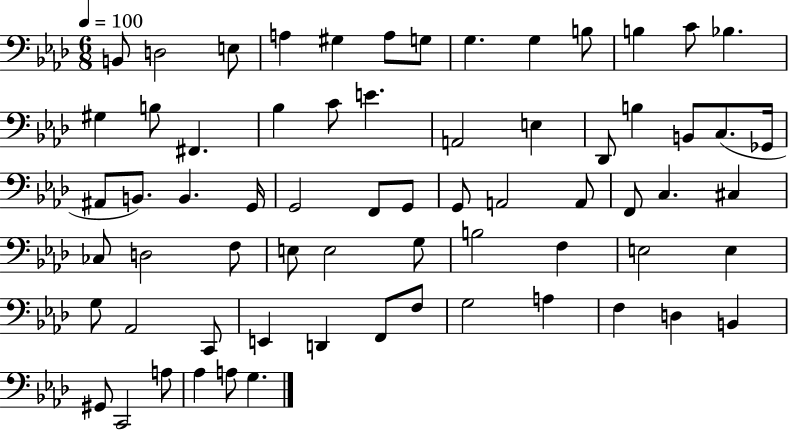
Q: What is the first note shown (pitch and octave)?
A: B2